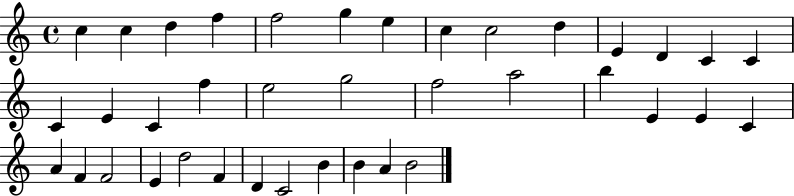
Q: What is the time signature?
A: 4/4